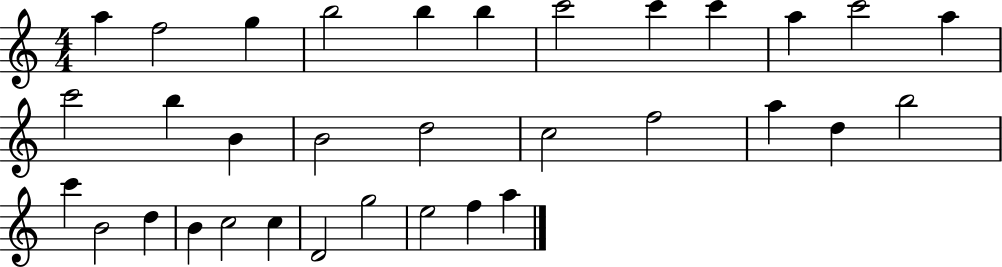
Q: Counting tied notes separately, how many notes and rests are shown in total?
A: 33